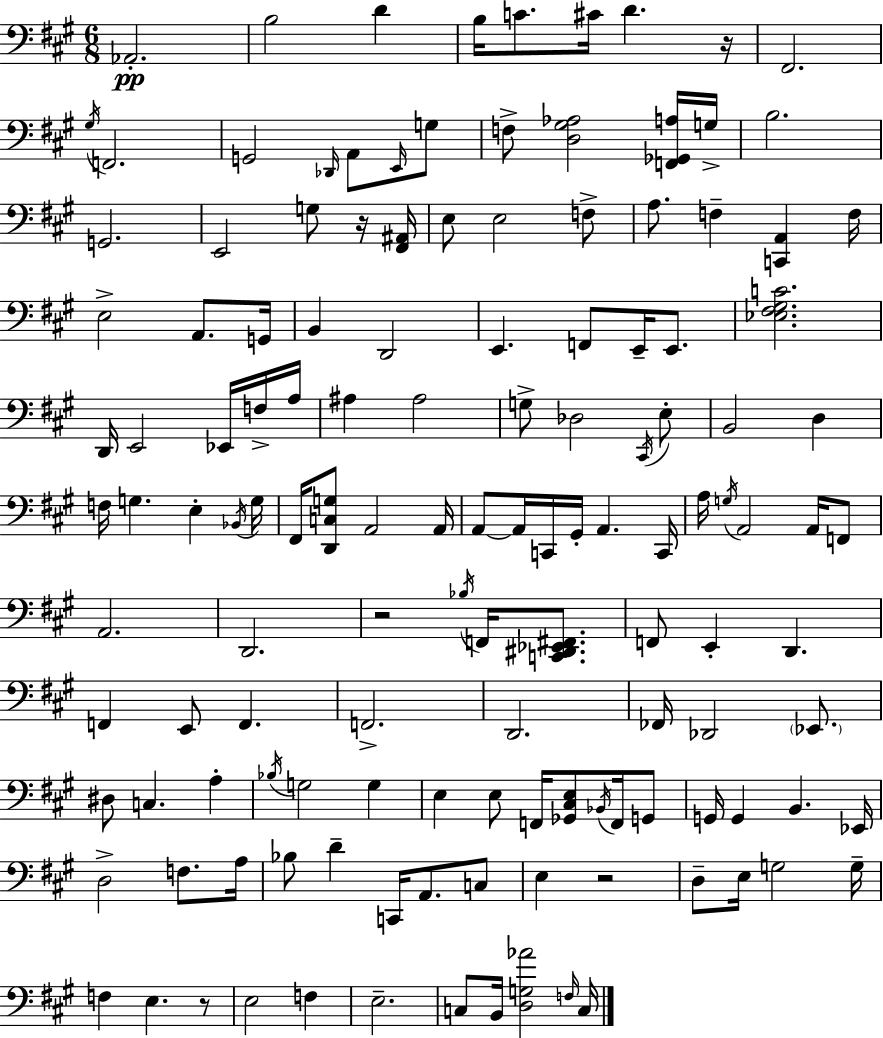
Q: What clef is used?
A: bass